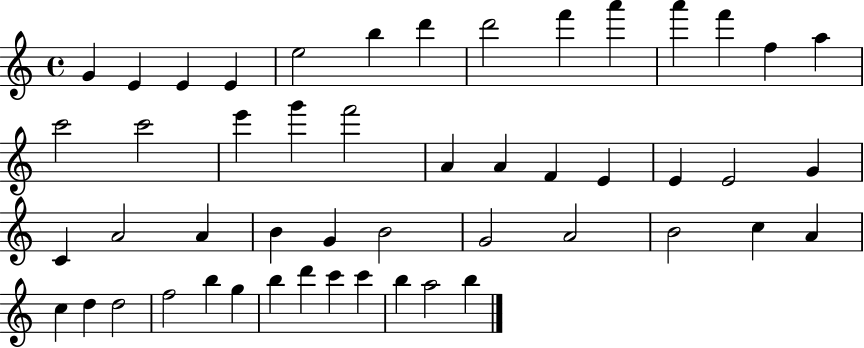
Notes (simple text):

G4/q E4/q E4/q E4/q E5/h B5/q D6/q D6/h F6/q A6/q A6/q F6/q F5/q A5/q C6/h C6/h E6/q G6/q F6/h A4/q A4/q F4/q E4/q E4/q E4/h G4/q C4/q A4/h A4/q B4/q G4/q B4/h G4/h A4/h B4/h C5/q A4/q C5/q D5/q D5/h F5/h B5/q G5/q B5/q D6/q C6/q C6/q B5/q A5/h B5/q